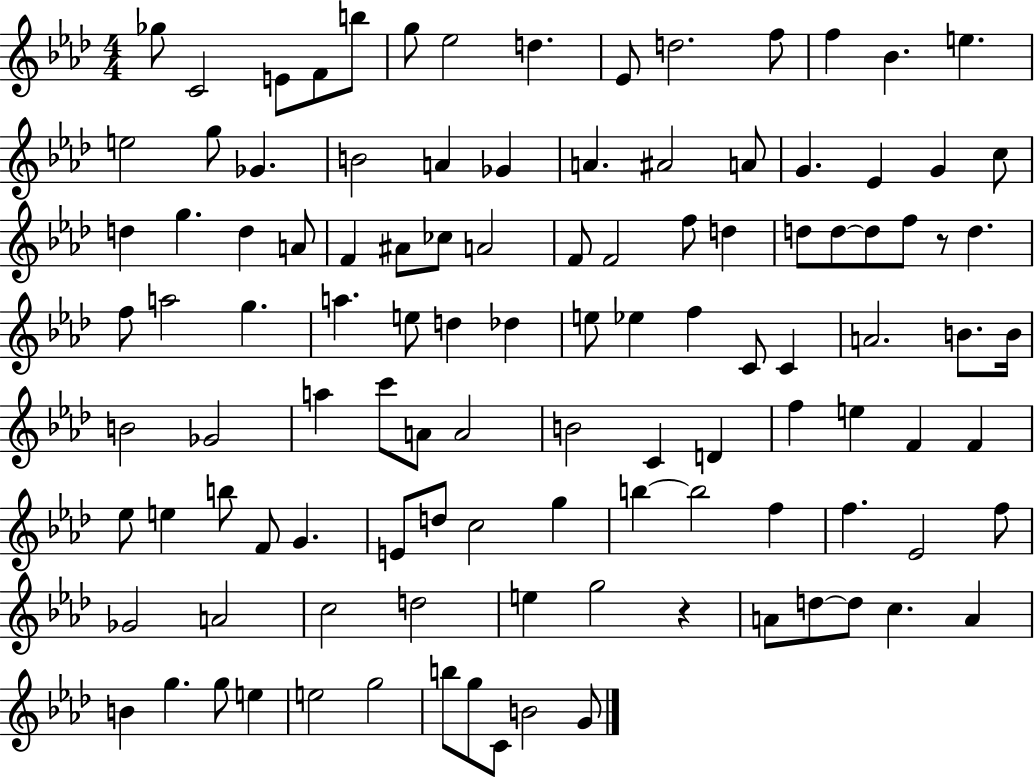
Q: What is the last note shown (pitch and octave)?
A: G4